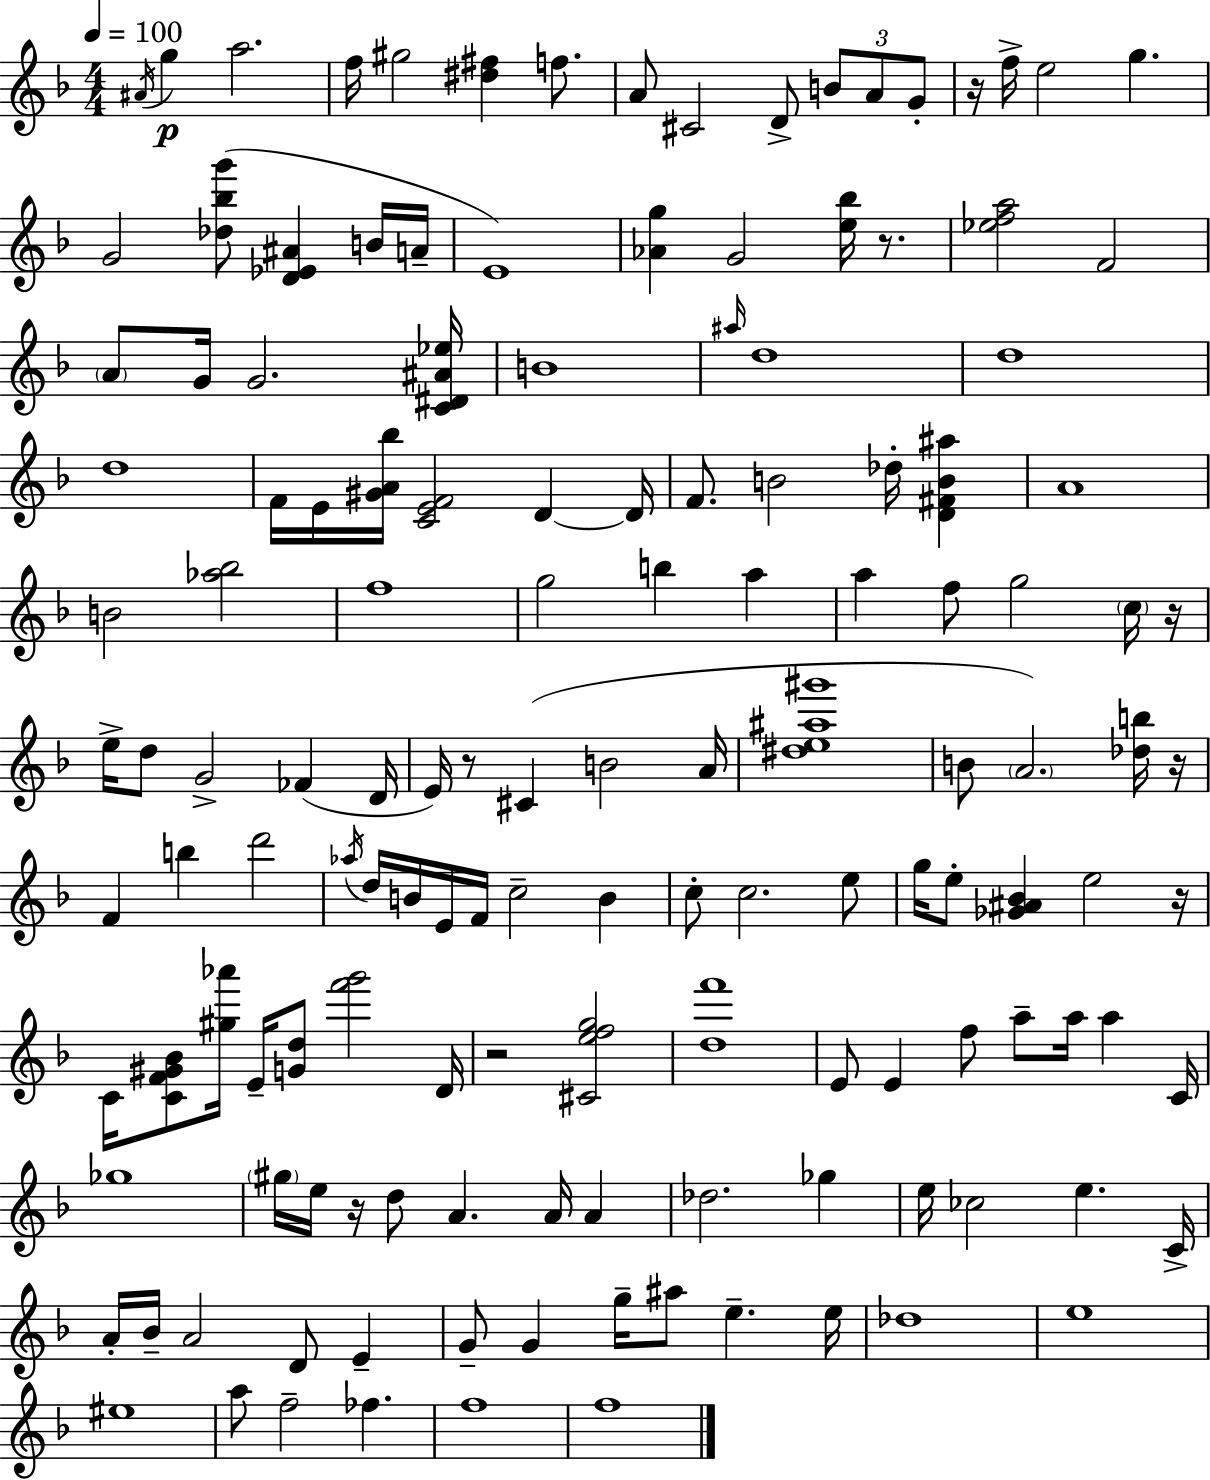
X:1
T:
M:4/4
L:1/8
Q:1/4=100
K:Dm
{/^A/2} !p!g2 =a6 | f/2 ^g4 [^d^f]2 =f3/2 | A ^C4 !accent!D (3=B A .G | z/2 !accent!f/2 e4 g3 |
G4 ([_dbg'] [=D_E^A]2 =B/2 !tenuto!=A/2 | E8) | [_Ag]2 G4 [eb]/2 z3/2 | [_efa]4 F4 |
A G/2 G6 [C^D^A_e]/2 | =B8 | {^a/2} d8 | d8 |
d8 | F/2 E/2 [^GAb]/2 [CEF]4 D2- D/2 | F3/2 =B4 ._d/2 [=D^F=B^a]2 | A8 |
=B4 [_a_b]4 | f8 | g4 =b2 a2 | a2 f g4 c/2 z/2 |
!accent!e/2 d !accent!G4 (_F2 D/2 | E/2) z (^C2 =B4 A/2 | [^de^a^g']8 | =B A6) [_d=b]/2 z/2 |
F2 =b2 d'4 | {/_a/2} d/2 =B/2 E/2 F/2 !tenuto!c4 =B2 | .c c6 e | g/2 .e [_G^AB]2 e4 z/2 |
C/2 [CF^GB] [^g_a']/2 !tenuto!E/2 [=Gd] [f'=g']4 D/2 | z4 [^Cefg]4 | [df']8 | E E2 f !tenuto!a a/2 a2 C/2 |
_g8 | ^g/2 e/2 z/2 d A3 A/2 A2 | _d6 _g2 | e/2 _c4 e3 !accent!=C/2 |
.A/2 !tenuto!B/2 A4 D !tenuto!E2 | !tenuto!G G2 !tenuto!g/2 ^a !tenuto!e3 e/2 | _d8 | e8 |
^e8 | a !tenuto!f4 _f3 | f8 | f8 |]